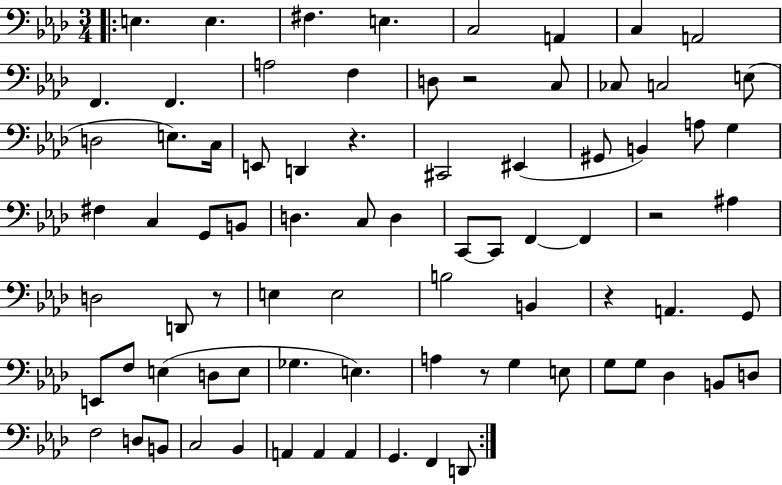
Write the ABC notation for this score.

X:1
T:
M:3/4
L:1/8
K:Ab clef=bass
|: =E,3 =E,3 | ^F,3 =E,3 | C,4 =A,,2 | C,2 =A,,4 |
F,,3 F,,3 | =A,4 F,2 | =D, z4 C, | _C, =C,4 (=E, |
=D,4 =E,3/2) C,/2 | =E,, =D,,2 z3 | ^C,,4 (^E,,2 | ^G,, =B,,2) =A, =G,2 |
^F,2 C,2 G,, =B,, | =D,3 C, =D,2 | C,,- C,, F,,2- F,,2 | z4 ^A,2 |
=D,4 =D,, z | =E,2 =E,4 | =B,4 =B,,2 | z2 =A,,3 G,, |
=E,, F, (=E,2 =D, =E, | _G,3 =E,3) | =A,2 z G,2 =E, | G, G, D,2 =B,, =D, |
F,4 =D, =B,, | C,4 B,,2 | =A,,2 =A,,2 =A,,2 | G,,3 F,,2 =D,, :|